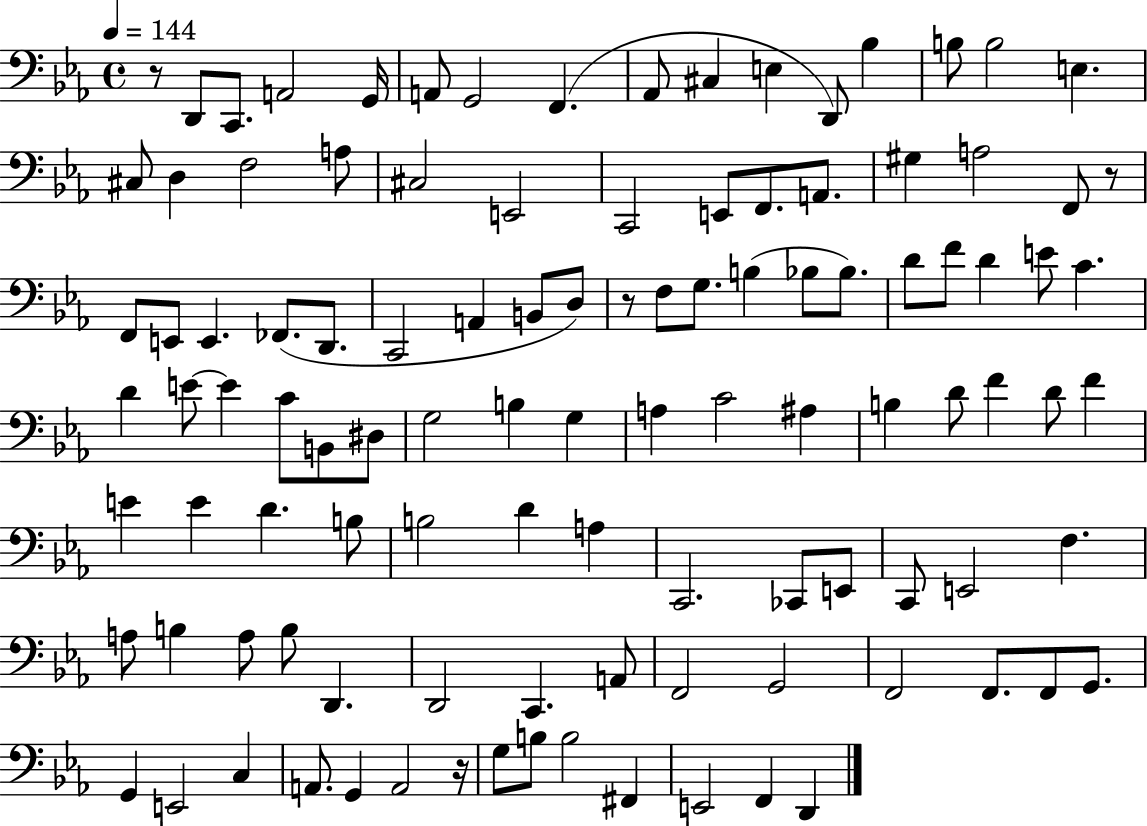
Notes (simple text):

R/e D2/e C2/e. A2/h G2/s A2/e G2/h F2/q. Ab2/e C#3/q E3/q D2/e Bb3/q B3/e B3/h E3/q. C#3/e D3/q F3/h A3/e C#3/h E2/h C2/h E2/e F2/e. A2/e. G#3/q A3/h F2/e R/e F2/e E2/e E2/q. Fb2/e. D2/e. C2/h A2/q B2/e D3/e R/e F3/e G3/e. B3/q Bb3/e Bb3/e. D4/e F4/e D4/q E4/e C4/q. D4/q E4/e E4/q C4/e B2/e D#3/e G3/h B3/q G3/q A3/q C4/h A#3/q B3/q D4/e F4/q D4/e F4/q E4/q E4/q D4/q. B3/e B3/h D4/q A3/q C2/h. Cb2/e E2/e C2/e E2/h F3/q. A3/e B3/q A3/e B3/e D2/q. D2/h C2/q. A2/e F2/h G2/h F2/h F2/e. F2/e G2/e. G2/q E2/h C3/q A2/e. G2/q A2/h R/s G3/e B3/e B3/h F#2/q E2/h F2/q D2/q